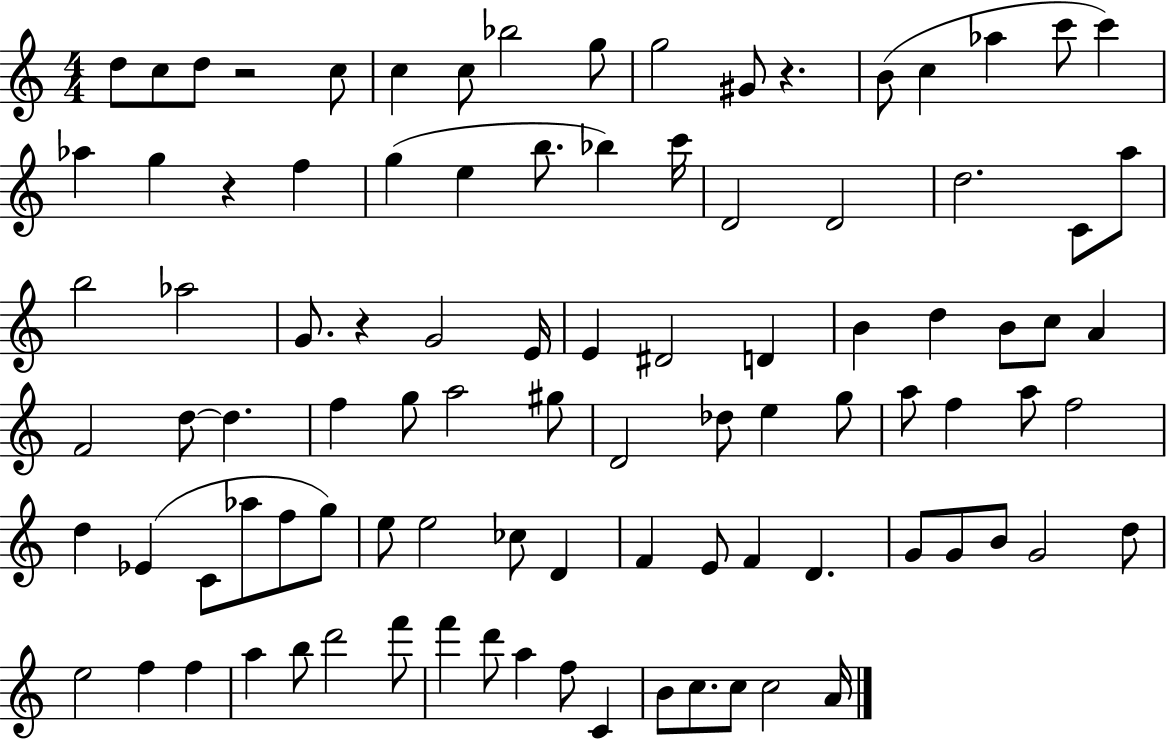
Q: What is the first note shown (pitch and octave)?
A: D5